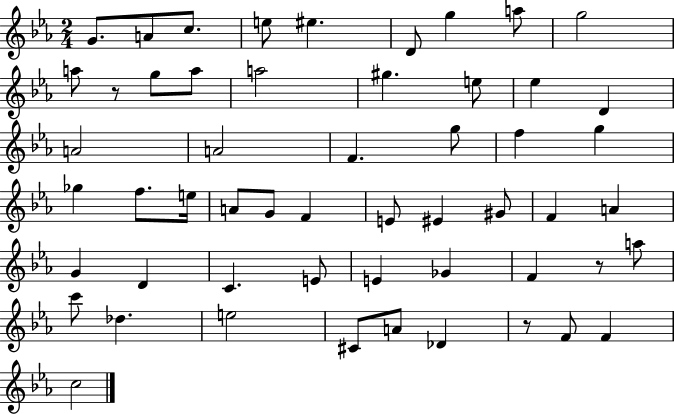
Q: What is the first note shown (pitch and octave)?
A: G4